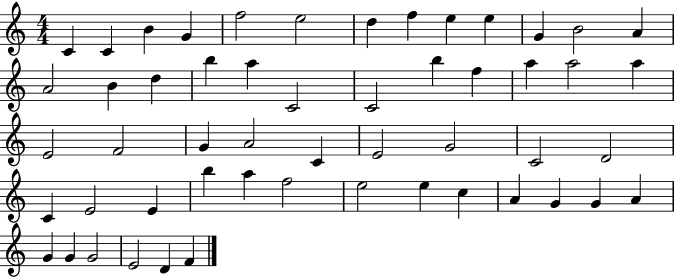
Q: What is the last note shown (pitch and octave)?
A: F4